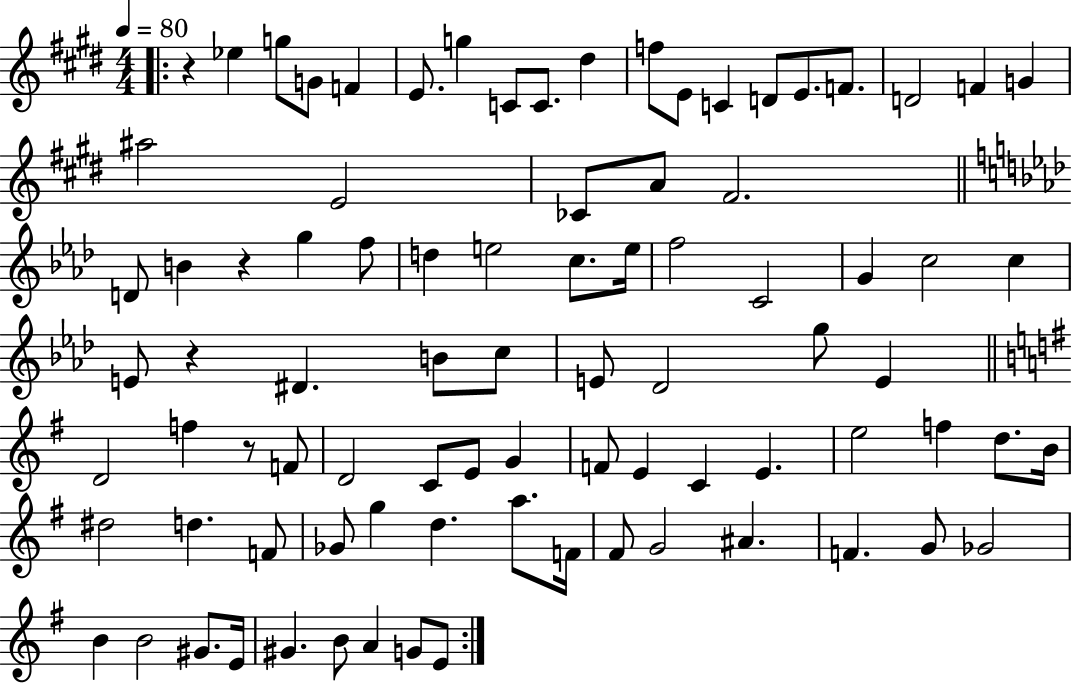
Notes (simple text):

R/q Eb5/q G5/e G4/e F4/q E4/e. G5/q C4/e C4/e. D#5/q F5/e E4/e C4/q D4/e E4/e. F4/e. D4/h F4/q G4/q A#5/h E4/h Cb4/e A4/e F#4/h. D4/e B4/q R/q G5/q F5/e D5/q E5/h C5/e. E5/s F5/h C4/h G4/q C5/h C5/q E4/e R/q D#4/q. B4/e C5/e E4/e Db4/h G5/e E4/q D4/h F5/q R/e F4/e D4/h C4/e E4/e G4/q F4/e E4/q C4/q E4/q. E5/h F5/q D5/e. B4/s D#5/h D5/q. F4/e Gb4/e G5/q D5/q. A5/e. F4/s F#4/e G4/h A#4/q. F4/q. G4/e Gb4/h B4/q B4/h G#4/e. E4/s G#4/q. B4/e A4/q G4/e E4/e